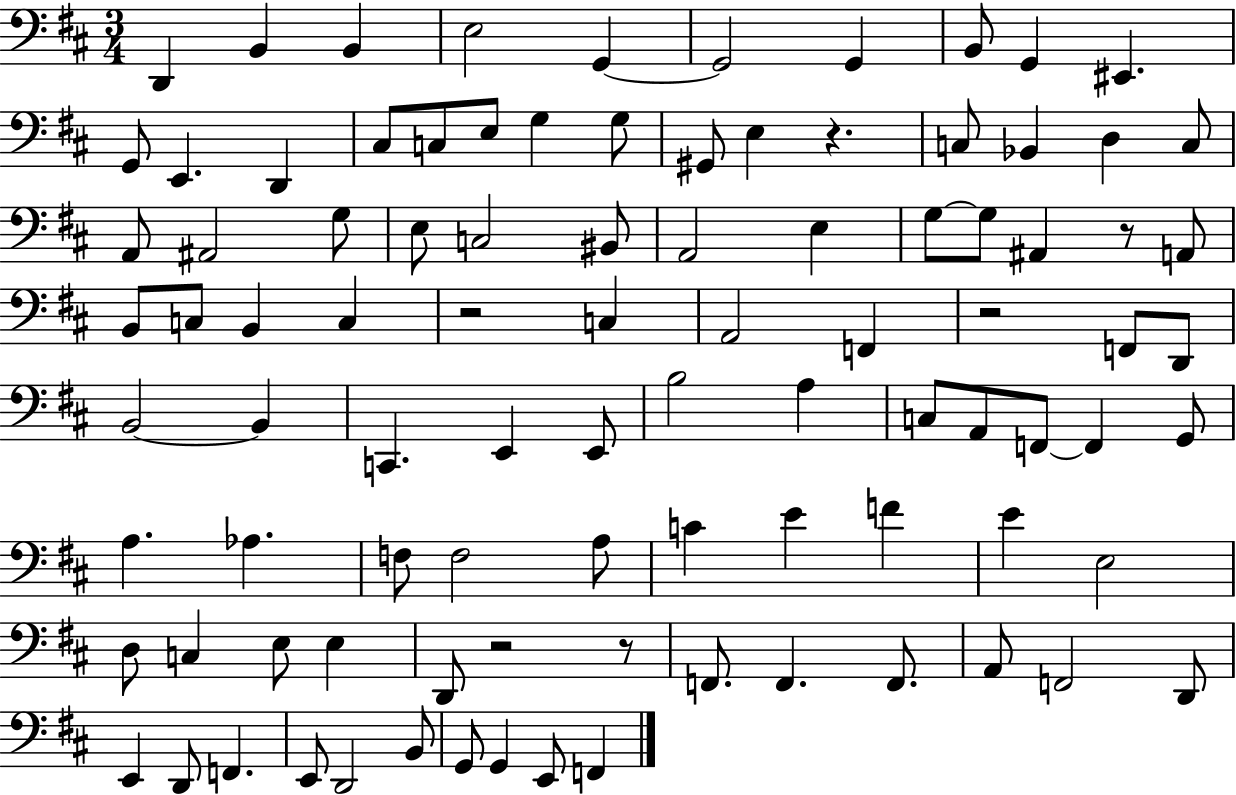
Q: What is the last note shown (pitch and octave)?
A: F2